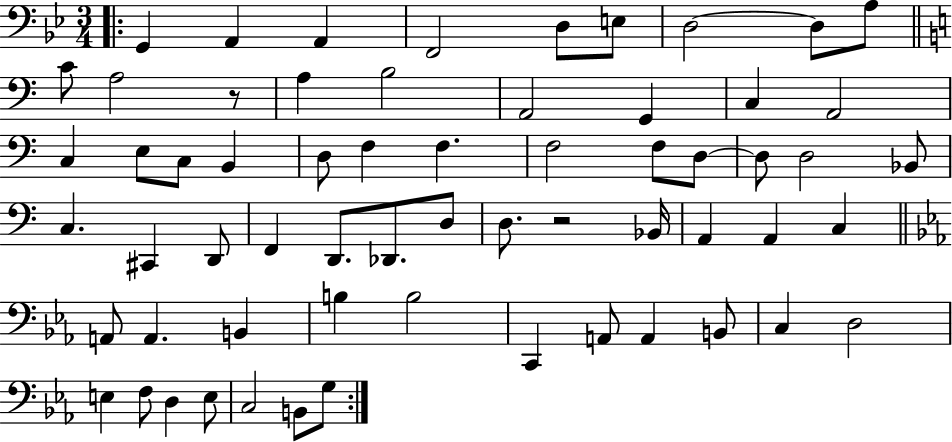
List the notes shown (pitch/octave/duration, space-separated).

G2/q A2/q A2/q F2/h D3/e E3/e D3/h D3/e A3/e C4/e A3/h R/e A3/q B3/h A2/h G2/q C3/q A2/h C3/q E3/e C3/e B2/q D3/e F3/q F3/q. F3/h F3/e D3/e D3/e D3/h Bb2/e C3/q. C#2/q D2/e F2/q D2/e. Db2/e. D3/e D3/e. R/h Bb2/s A2/q A2/q C3/q A2/e A2/q. B2/q B3/q B3/h C2/q A2/e A2/q B2/e C3/q D3/h E3/q F3/e D3/q E3/e C3/h B2/e G3/e